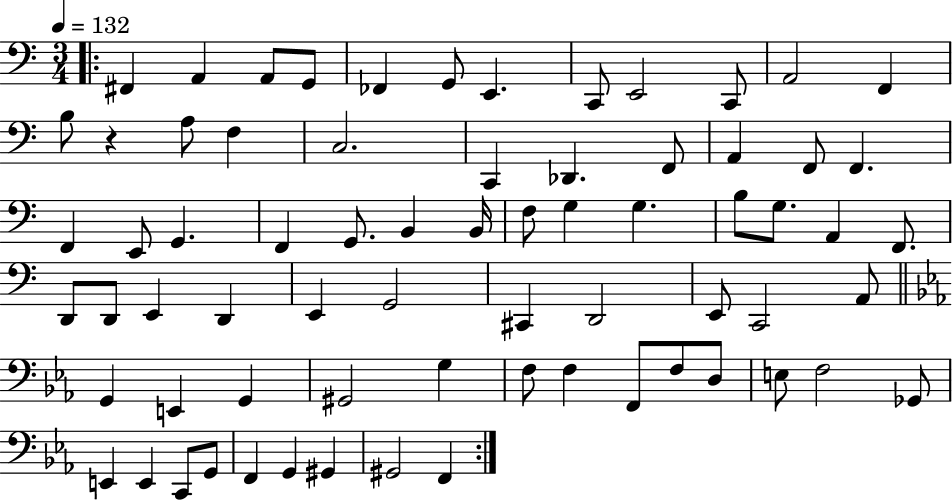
F#2/q A2/q A2/e G2/e Fb2/q G2/e E2/q. C2/e E2/h C2/e A2/h F2/q B3/e R/q A3/e F3/q C3/h. C2/q Db2/q. F2/e A2/q F2/e F2/q. F2/q E2/e G2/q. F2/q G2/e. B2/q B2/s F3/e G3/q G3/q. B3/e G3/e. A2/q F2/e. D2/e D2/e E2/q D2/q E2/q G2/h C#2/q D2/h E2/e C2/h A2/e G2/q E2/q G2/q G#2/h G3/q F3/e F3/q F2/e F3/e D3/e E3/e F3/h Gb2/e E2/q E2/q C2/e G2/e F2/q G2/q G#2/q G#2/h F2/q